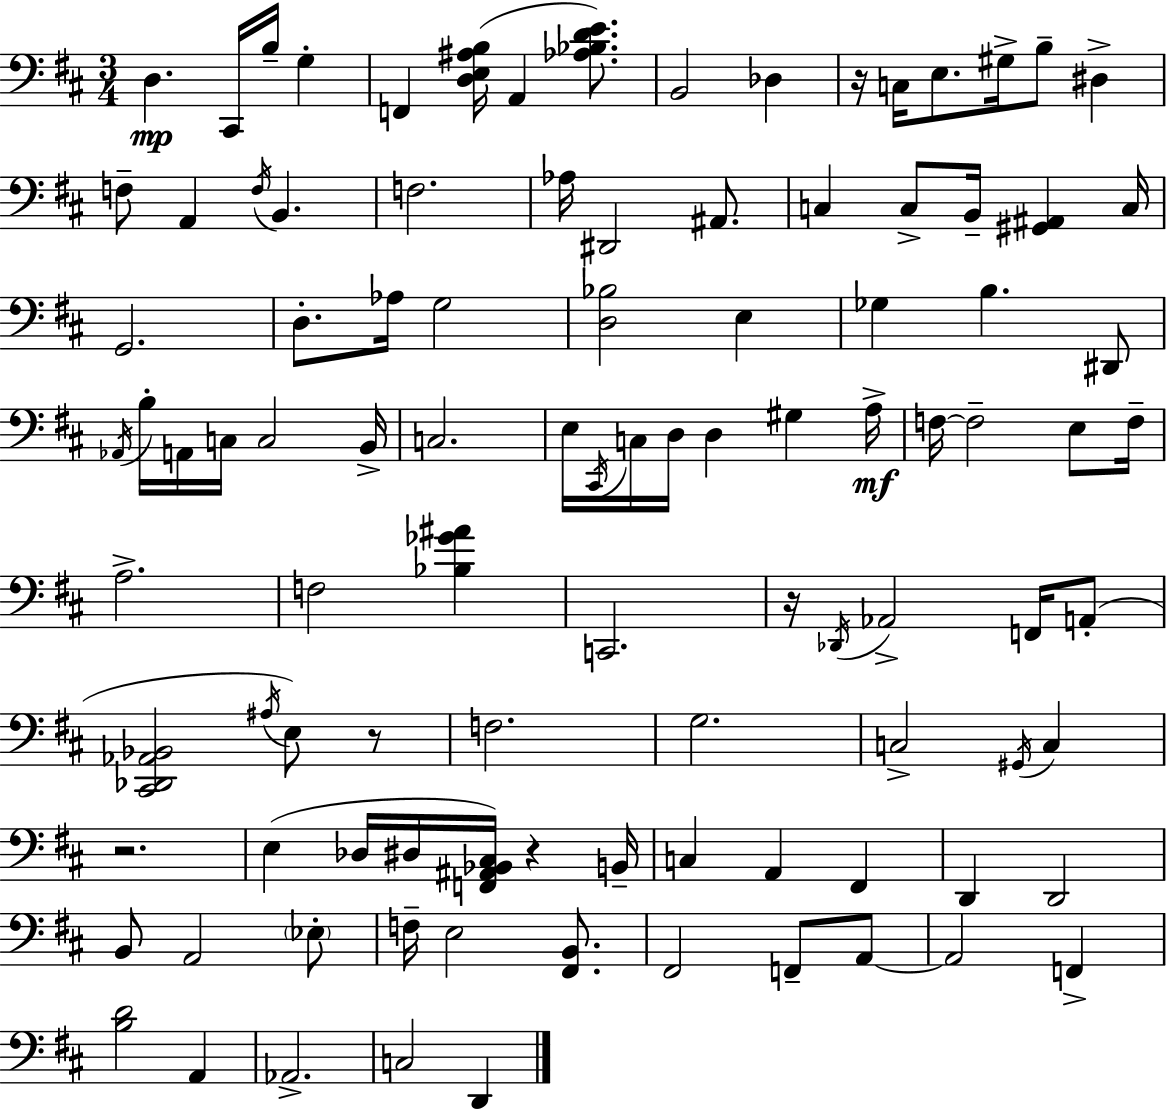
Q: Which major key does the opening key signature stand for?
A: D major